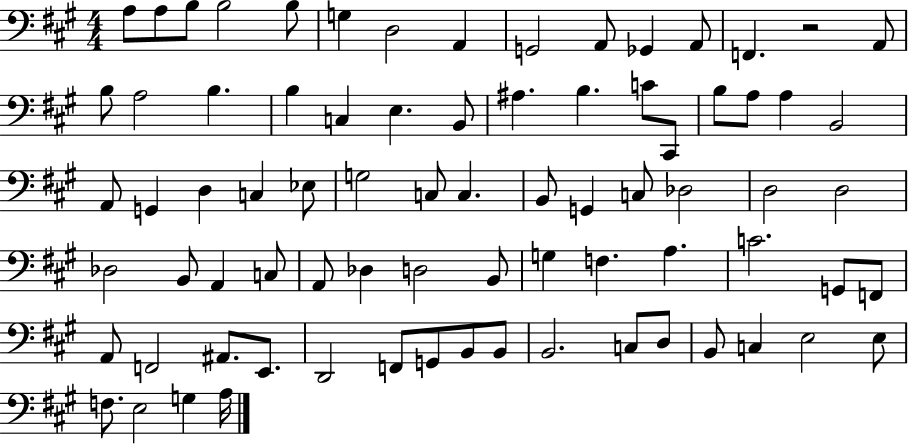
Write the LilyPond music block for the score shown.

{
  \clef bass
  \numericTimeSignature
  \time 4/4
  \key a \major
  a8 a8 b8 b2 b8 | g4 d2 a,4 | g,2 a,8 ges,4 a,8 | f,4. r2 a,8 | \break b8 a2 b4. | b4 c4 e4. b,8 | ais4. b4. c'8 cis,8 | b8 a8 a4 b,2 | \break a,8 g,4 d4 c4 ees8 | g2 c8 c4. | b,8 g,4 c8 des2 | d2 d2 | \break des2 b,8 a,4 c8 | a,8 des4 d2 b,8 | g4 f4. a4. | c'2. g,8 f,8 | \break a,8 f,2 ais,8. e,8. | d,2 f,8 g,8 b,8 b,8 | b,2. c8 d8 | b,8 c4 e2 e8 | \break f8. e2 g4 a16 | \bar "|."
}